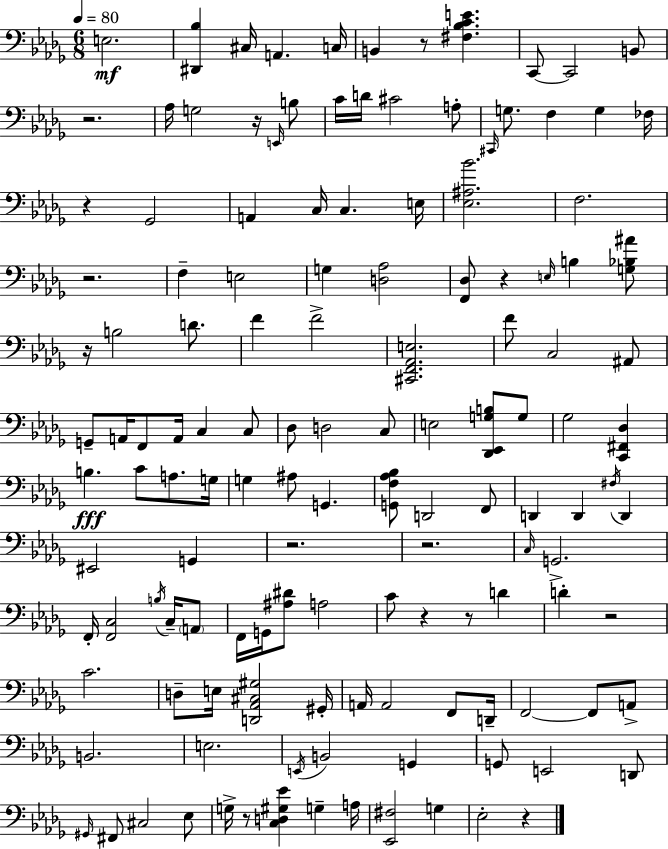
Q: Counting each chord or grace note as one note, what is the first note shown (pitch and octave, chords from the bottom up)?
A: E3